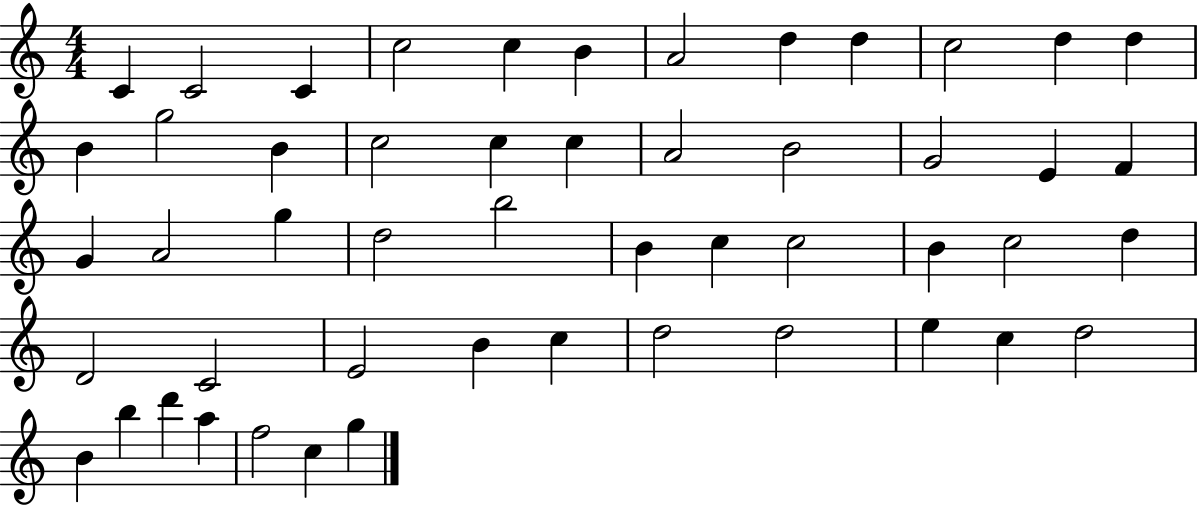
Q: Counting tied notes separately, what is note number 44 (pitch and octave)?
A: D5